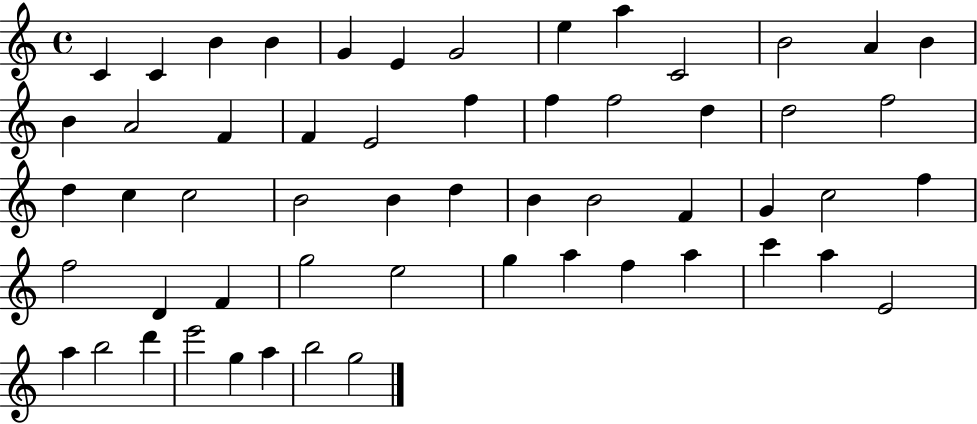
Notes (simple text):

C4/q C4/q B4/q B4/q G4/q E4/q G4/h E5/q A5/q C4/h B4/h A4/q B4/q B4/q A4/h F4/q F4/q E4/h F5/q F5/q F5/h D5/q D5/h F5/h D5/q C5/q C5/h B4/h B4/q D5/q B4/q B4/h F4/q G4/q C5/h F5/q F5/h D4/q F4/q G5/h E5/h G5/q A5/q F5/q A5/q C6/q A5/q E4/h A5/q B5/h D6/q E6/h G5/q A5/q B5/h G5/h